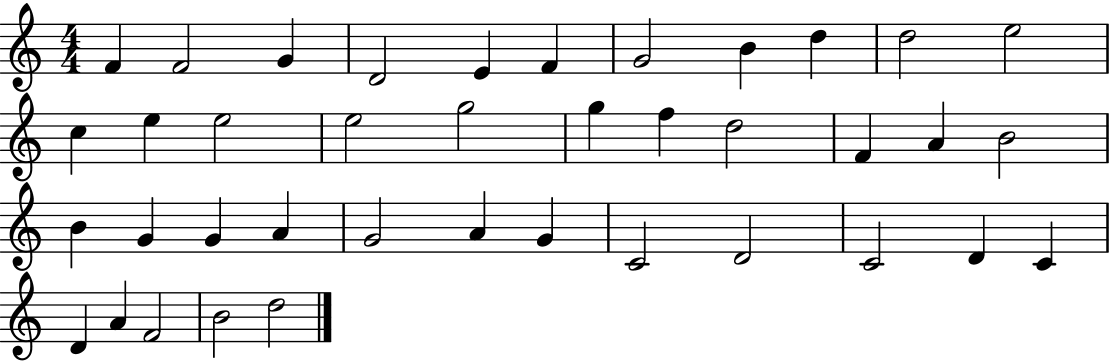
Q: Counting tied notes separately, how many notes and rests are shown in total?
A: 39